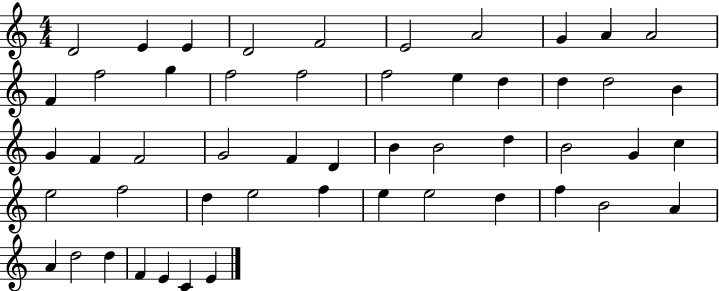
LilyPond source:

{
  \clef treble
  \numericTimeSignature
  \time 4/4
  \key c \major
  d'2 e'4 e'4 | d'2 f'2 | e'2 a'2 | g'4 a'4 a'2 | \break f'4 f''2 g''4 | f''2 f''2 | f''2 e''4 d''4 | d''4 d''2 b'4 | \break g'4 f'4 f'2 | g'2 f'4 d'4 | b'4 b'2 d''4 | b'2 g'4 c''4 | \break e''2 f''2 | d''4 e''2 f''4 | e''4 e''2 d''4 | f''4 b'2 a'4 | \break a'4 d''2 d''4 | f'4 e'4 c'4 e'4 | \bar "|."
}